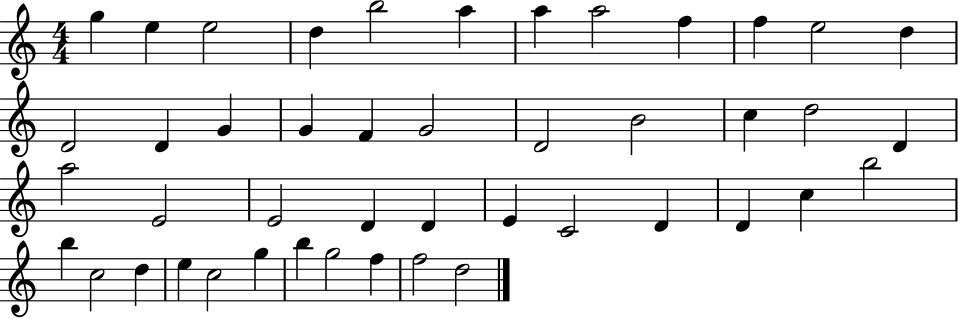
{
  \clef treble
  \numericTimeSignature
  \time 4/4
  \key c \major
  g''4 e''4 e''2 | d''4 b''2 a''4 | a''4 a''2 f''4 | f''4 e''2 d''4 | \break d'2 d'4 g'4 | g'4 f'4 g'2 | d'2 b'2 | c''4 d''2 d'4 | \break a''2 e'2 | e'2 d'4 d'4 | e'4 c'2 d'4 | d'4 c''4 b''2 | \break b''4 c''2 d''4 | e''4 c''2 g''4 | b''4 g''2 f''4 | f''2 d''2 | \break \bar "|."
}